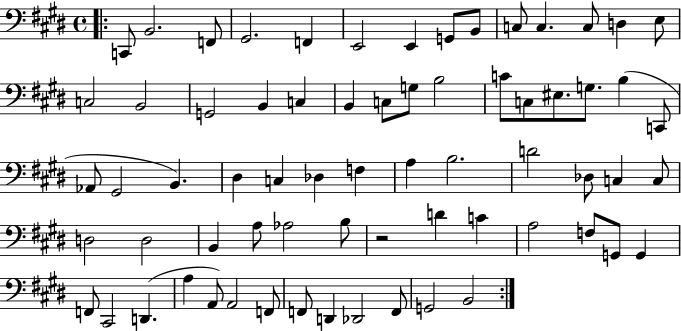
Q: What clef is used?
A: bass